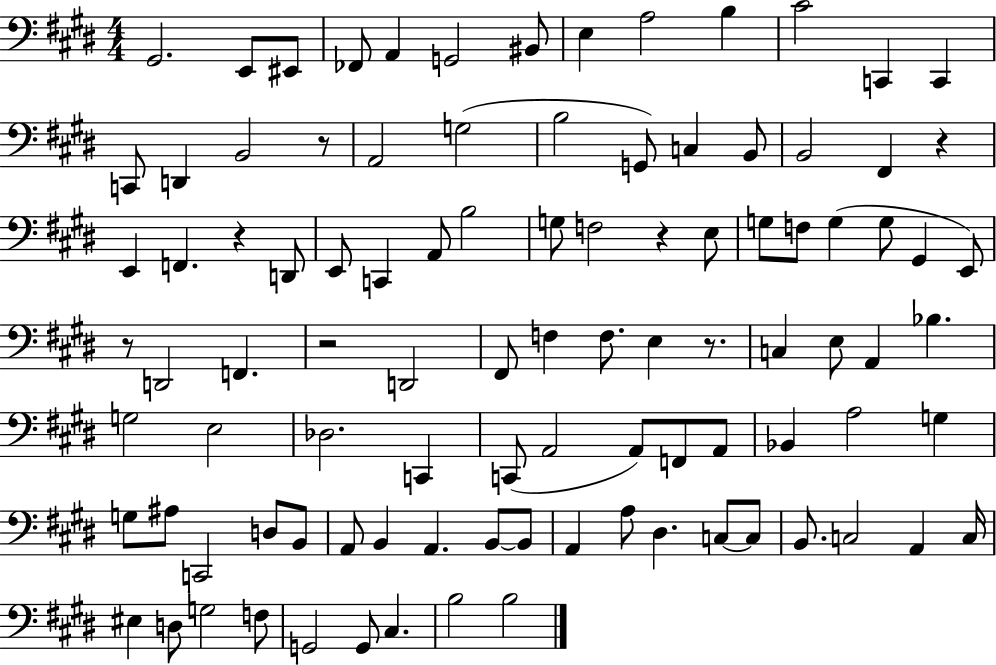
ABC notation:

X:1
T:
M:4/4
L:1/8
K:E clef=bass
G,,6 E,, ^E,, | _F,, A,,2 =G,,4 ^B,, | E,2 A,4 B,2 | C4 =C,,2 =C,,2 |
=C,, =D,,2 B,,4 z | A,,4 (=G,4 | B,4 =G,,) =C,2 B,, | B,,4 F,,2 z2 |
E,,2 =F,,3 z2 =D,, | E,, =C,,2 A,, B,4 | =G, =F,4 z2 E, | =G, =F, (=G,2 =G, ^G,,2 E,,) |
z =D,,4 =F,,3 | z4 =D,,4 | F,, =F,2 =F,3/2 E,2 z3/2 | =C,2 E, A,,2 _B,3 |
=G,4 E,4 | _D,6 =C,,2 | (=C,, A,,4 A,,) =F,, A,, | _B,,2 A,4 =G,2 |
=G, ^A, =C,,4 =D, B,, | A,, B,,2 A,,3 B,,- B,, | A,,2 A, D,3 =C,- =C, | B,,3/2 =C,4 A,,2 =C,/2 |
^E,2 =D, =G,4 =F, | =G,,4 =G,, C,3 | B,4 B,4 |]